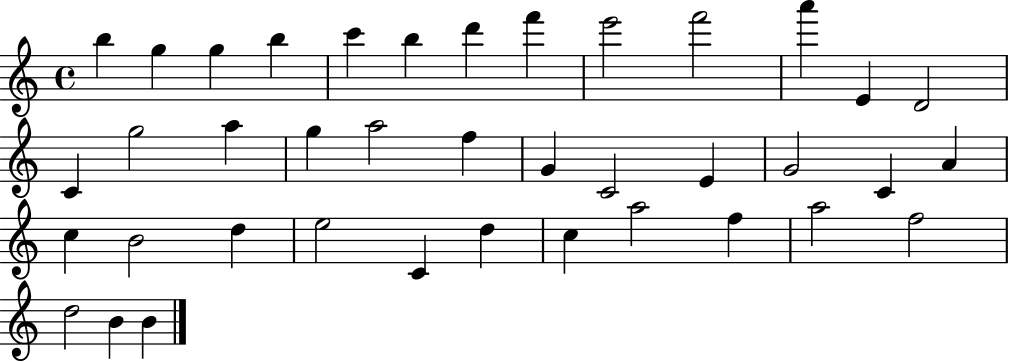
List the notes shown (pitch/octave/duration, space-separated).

B5/q G5/q G5/q B5/q C6/q B5/q D6/q F6/q E6/h F6/h A6/q E4/q D4/h C4/q G5/h A5/q G5/q A5/h F5/q G4/q C4/h E4/q G4/h C4/q A4/q C5/q B4/h D5/q E5/h C4/q D5/q C5/q A5/h F5/q A5/h F5/h D5/h B4/q B4/q